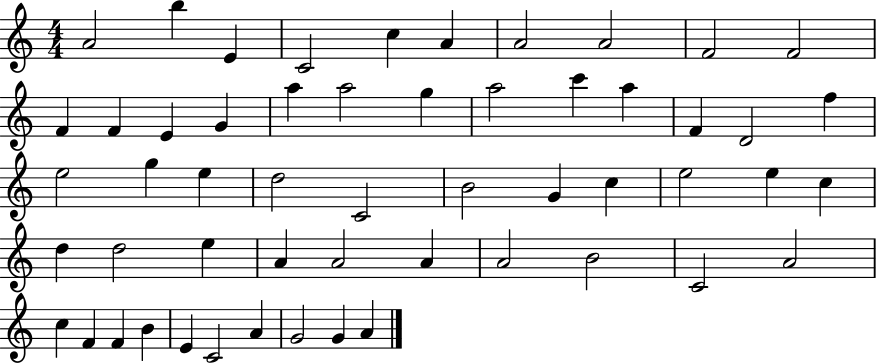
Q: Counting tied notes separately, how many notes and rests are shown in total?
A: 54